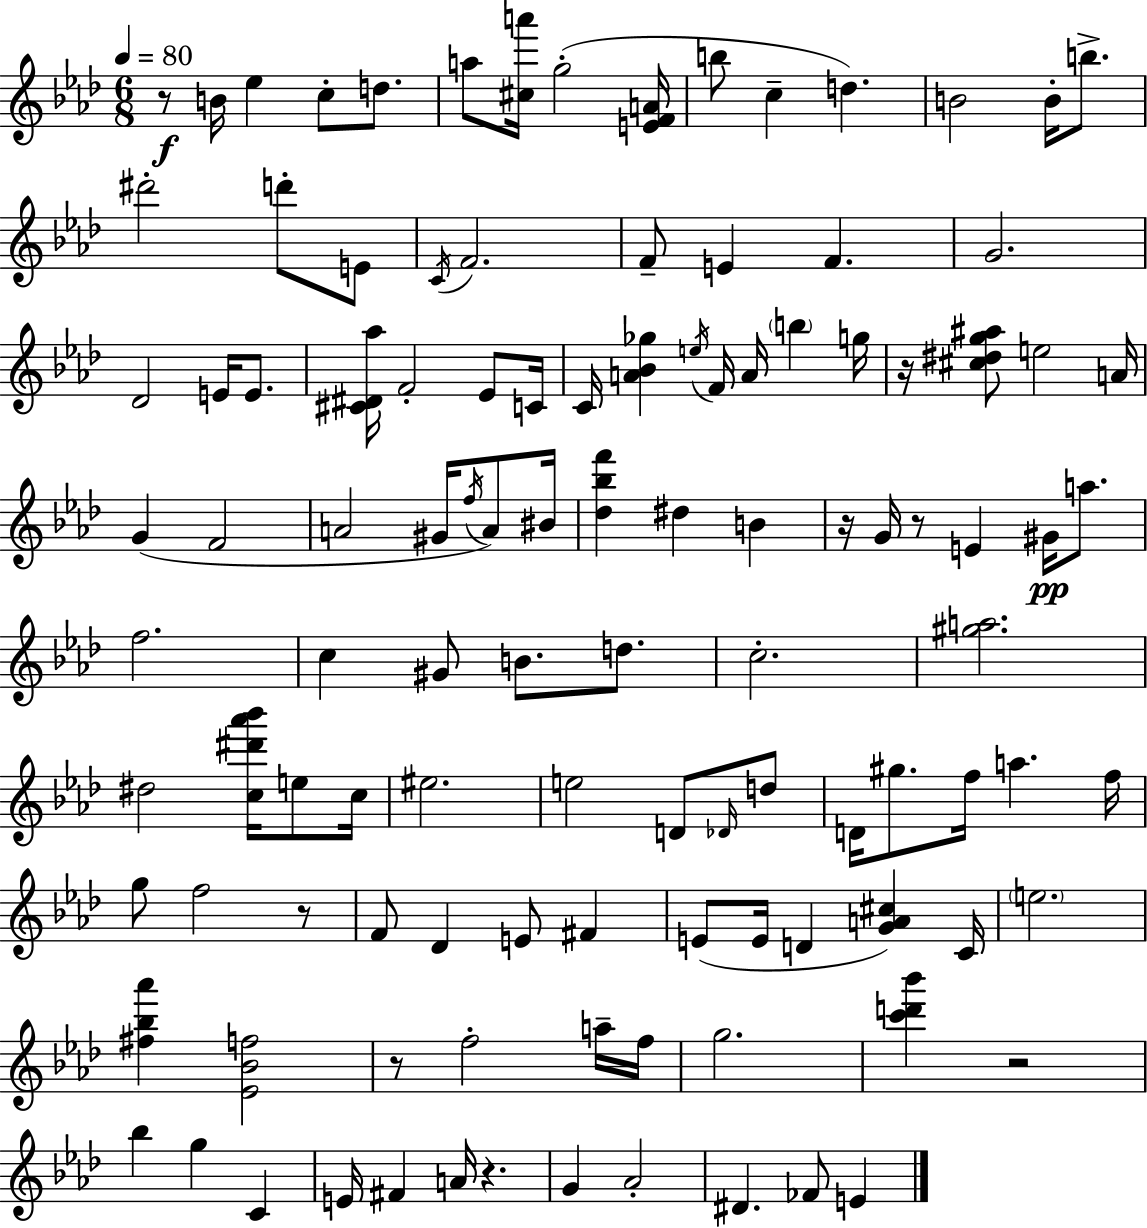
R/e B4/s Eb5/q C5/e D5/e. A5/e [C#5,A6]/s G5/h [E4,F4,A4]/s B5/e C5/q D5/q. B4/h B4/s B5/e. D#6/h D6/e E4/e {C4/s} F4/h. F4/e E4/q F4/q. G4/h. Db4/h E4/s E4/e. [C#4,D#4,Ab5]/s F4/h Eb4/e C4/s C4/s [A4,Bb4,Gb5]/q {E5/s} F4/s A4/s B5/q G5/s R/s [C#5,D#5,G5,A#5]/e E5/h A4/s G4/q F4/h A4/h G#4/s {F5/s} A4/e B#4/s [Db5,Bb5,F6]/q D#5/q B4/q R/s G4/s R/e E4/q G#4/s A5/e. F5/h. C5/q G#4/e B4/e. D5/e. C5/h. [G#5,A5]/h. D#5/h [C5,D#6,Ab6,Bb6]/s E5/e C5/s E#5/h. E5/h D4/e {Db4/s} D5/e D4/s G#5/e. F5/s A5/q. F5/s G5/e F5/h R/e F4/e Db4/q E4/e F#4/q E4/e E4/s D4/q [G4,A4,C#5]/q C4/s E5/h. [F#5,Bb5,Ab6]/q [Eb4,Bb4,F5]/h R/e F5/h A5/s F5/s G5/h. [C6,D6,Bb6]/q R/h Bb5/q G5/q C4/q E4/s F#4/q A4/s R/q. G4/q Ab4/h D#4/q. Fb4/e E4/q